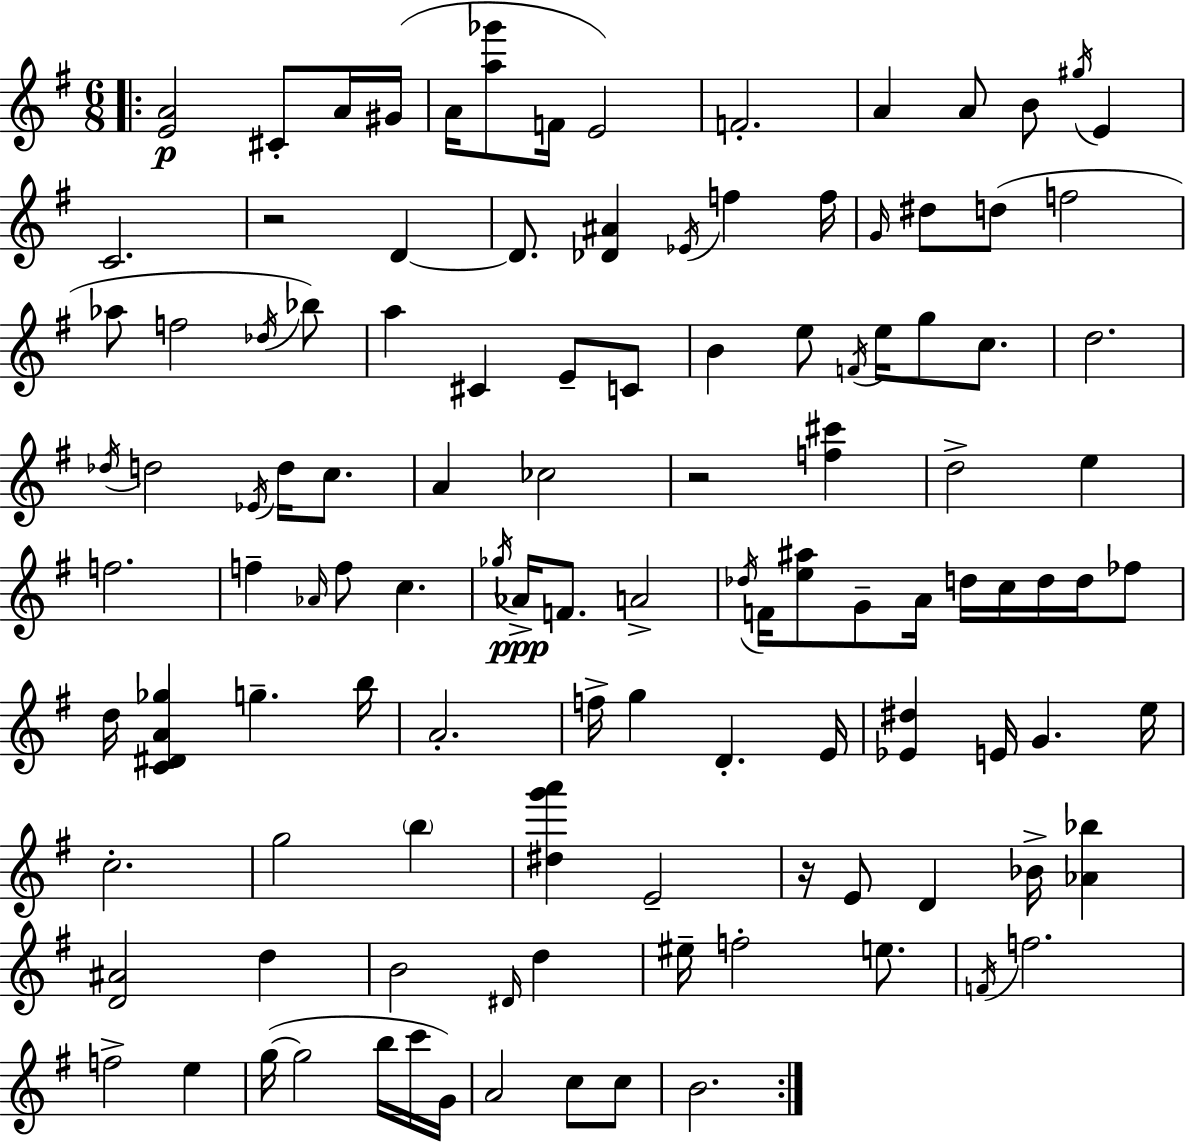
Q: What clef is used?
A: treble